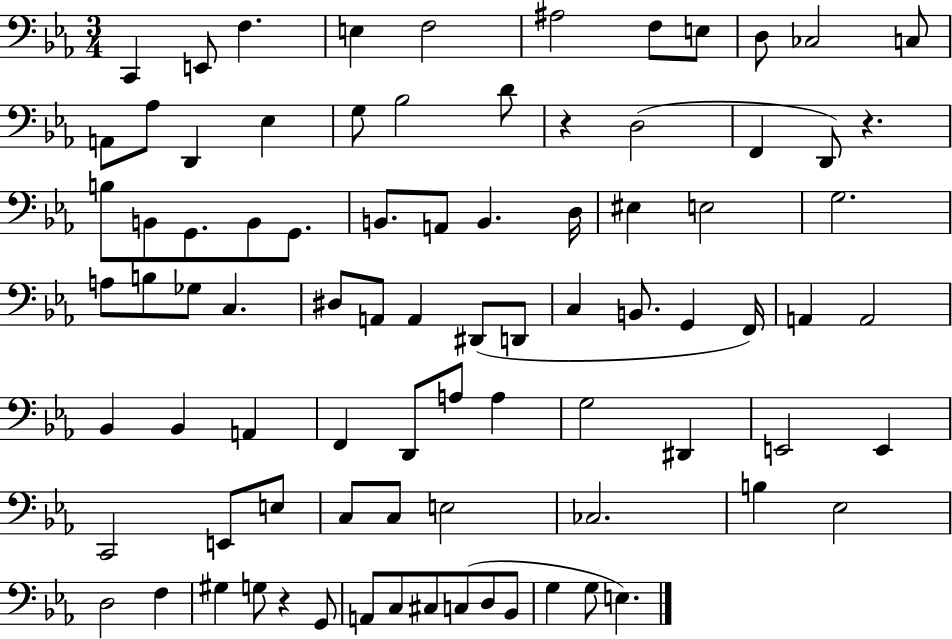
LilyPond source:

{
  \clef bass
  \numericTimeSignature
  \time 3/4
  \key ees \major
  c,4 e,8 f4. | e4 f2 | ais2 f8 e8 | d8 ces2 c8 | \break a,8 aes8 d,4 ees4 | g8 bes2 d'8 | r4 d2( | f,4 d,8) r4. | \break b8 b,8 g,8. b,8 g,8. | b,8. a,8 b,4. d16 | eis4 e2 | g2. | \break a8 b8 ges8 c4. | dis8 a,8 a,4 dis,8( d,8 | c4 b,8. g,4 f,16) | a,4 a,2 | \break bes,4 bes,4 a,4 | f,4 d,8 a8 a4 | g2 dis,4 | e,2 e,4 | \break c,2 e,8 e8 | c8 c8 e2 | ces2. | b4 ees2 | \break d2 f4 | gis4 g8 r4 g,8 | a,8 c8 cis8 c8( d8 bes,8 | g4 g8 e4.) | \break \bar "|."
}